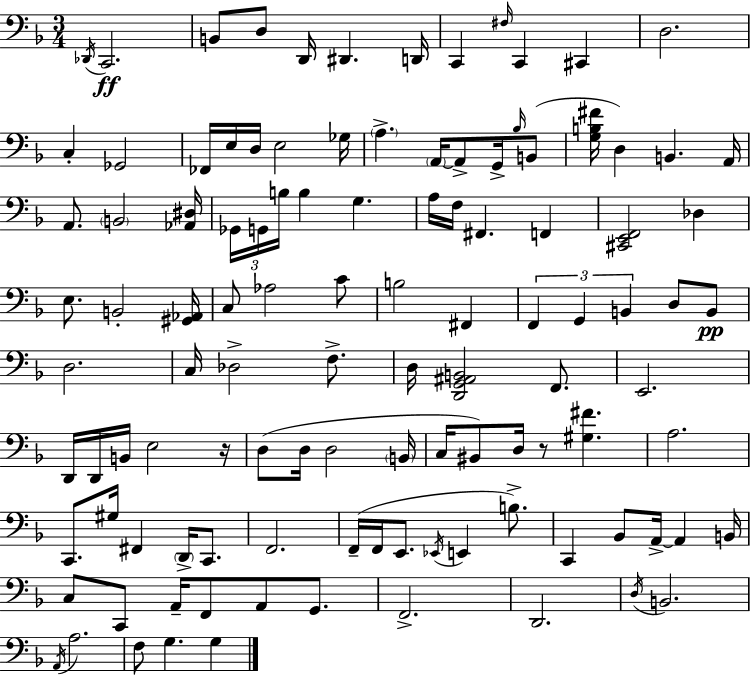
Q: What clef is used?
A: bass